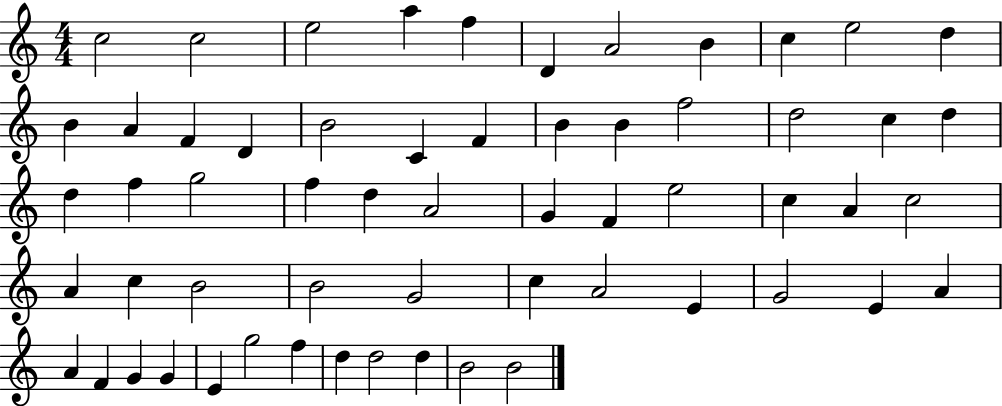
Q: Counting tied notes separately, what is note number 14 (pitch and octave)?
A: F4